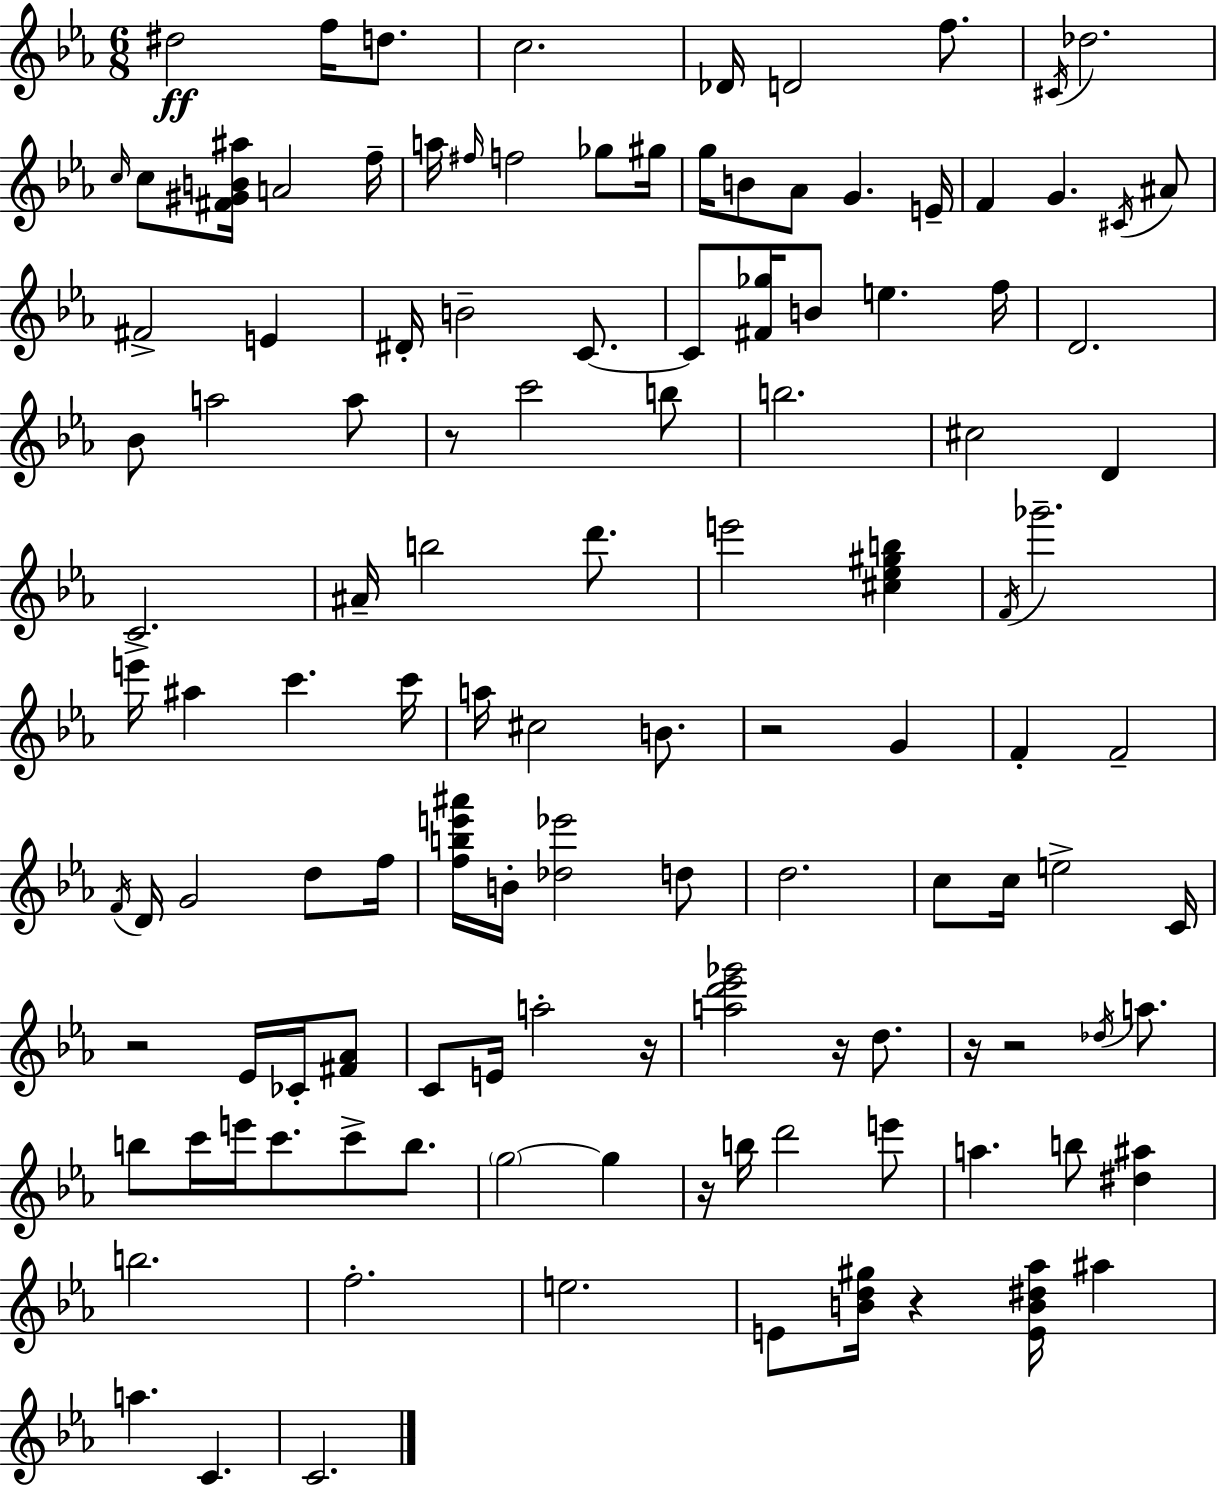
D#5/h F5/s D5/e. C5/h. Db4/s D4/h F5/e. {C#4/s} Db5/h. {C5/s} C5/e [F#4,G#4,B4,A#5]/s A4/h F5/s A5/s {F#5/s} F5/h Gb5/e G#5/s G5/s B4/e Ab4/e G4/q. E4/s F4/q G4/q. {C#4/s} A#4/e F#4/h E4/q D#4/s B4/h C4/e. C4/e [F#4,Gb5]/s B4/e E5/q. F5/s D4/h. Bb4/e A5/h A5/e R/e C6/h B5/e B5/h. C#5/h D4/q C4/h. A#4/s B5/h D6/e. E6/h [C#5,Eb5,G#5,B5]/q {F4/s} Gb6/h. E6/s A#5/q C6/q. C6/s A5/s C#5/h B4/e. R/h G4/q F4/q F4/h {F4/s} D4/s G4/h D5/e F5/s [F5,B5,E6,A#6]/s B4/s [Db5,Eb6]/h D5/e D5/h. C5/e C5/s E5/h C4/s R/h Eb4/s Cb4/s [F#4,Ab4]/e C4/e E4/s A5/h R/s [A5,D6,Eb6,Gb6]/h R/s D5/e. R/s R/h {Db5/s} A5/e. B5/e C6/s E6/s C6/e. C6/e B5/e. G5/h G5/q R/s B5/s D6/h E6/e A5/q. B5/e [D#5,A#5]/q B5/h. F5/h. E5/h. E4/e [B4,D5,G#5]/s R/q [E4,B4,D#5,Ab5]/s A#5/q A5/q. C4/q. C4/h.